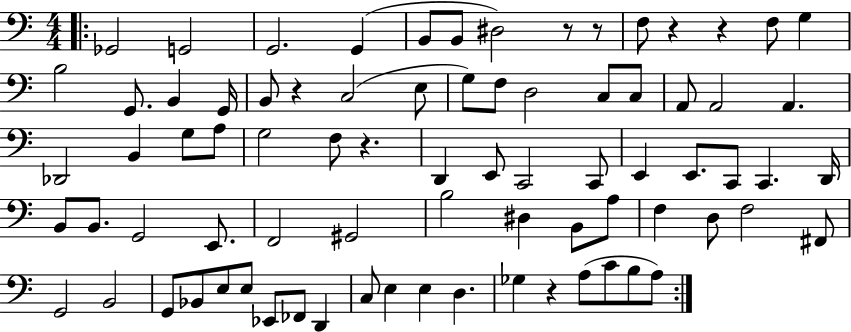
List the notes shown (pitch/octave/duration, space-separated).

Gb2/h G2/h G2/h. G2/q B2/e B2/e D#3/h R/e R/e F3/e R/q R/q F3/e G3/q B3/h G2/e. B2/q G2/s B2/e R/q C3/h E3/e G3/e F3/e D3/h C3/e C3/e A2/e A2/h A2/q. Db2/h B2/q G3/e A3/e G3/h F3/e R/q. D2/q E2/e C2/h C2/e E2/q E2/e. C2/e C2/q. D2/s B2/e B2/e. G2/h E2/e. F2/h G#2/h B3/h D#3/q B2/e A3/e F3/q D3/e F3/h F#2/e G2/h B2/h G2/e Bb2/e E3/e E3/e Eb2/e Fb2/e D2/q C3/e E3/q E3/q D3/q. Gb3/q R/q A3/e C4/e B3/e A3/e